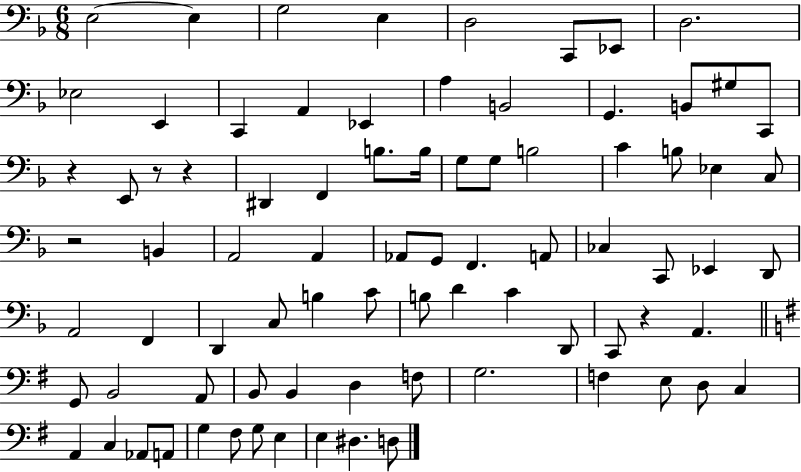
E3/h E3/q G3/h E3/q D3/h C2/e Eb2/e D3/h. Eb3/h E2/q C2/q A2/q Eb2/q A3/q B2/h G2/q. B2/e G#3/e C2/e R/q E2/e R/e R/q D#2/q F2/q B3/e. B3/s G3/e G3/e B3/h C4/q B3/e Eb3/q C3/e R/h B2/q A2/h A2/q Ab2/e G2/e F2/q. A2/e Cb3/q C2/e Eb2/q D2/e A2/h F2/q D2/q C3/e B3/q C4/e B3/e D4/q C4/q D2/e C2/e R/q A2/q. G2/e B2/h A2/e B2/e B2/q D3/q F3/e G3/h. F3/q E3/e D3/e C3/q A2/q C3/q Ab2/e A2/e G3/q F#3/e G3/e E3/q E3/q D#3/q. D3/e